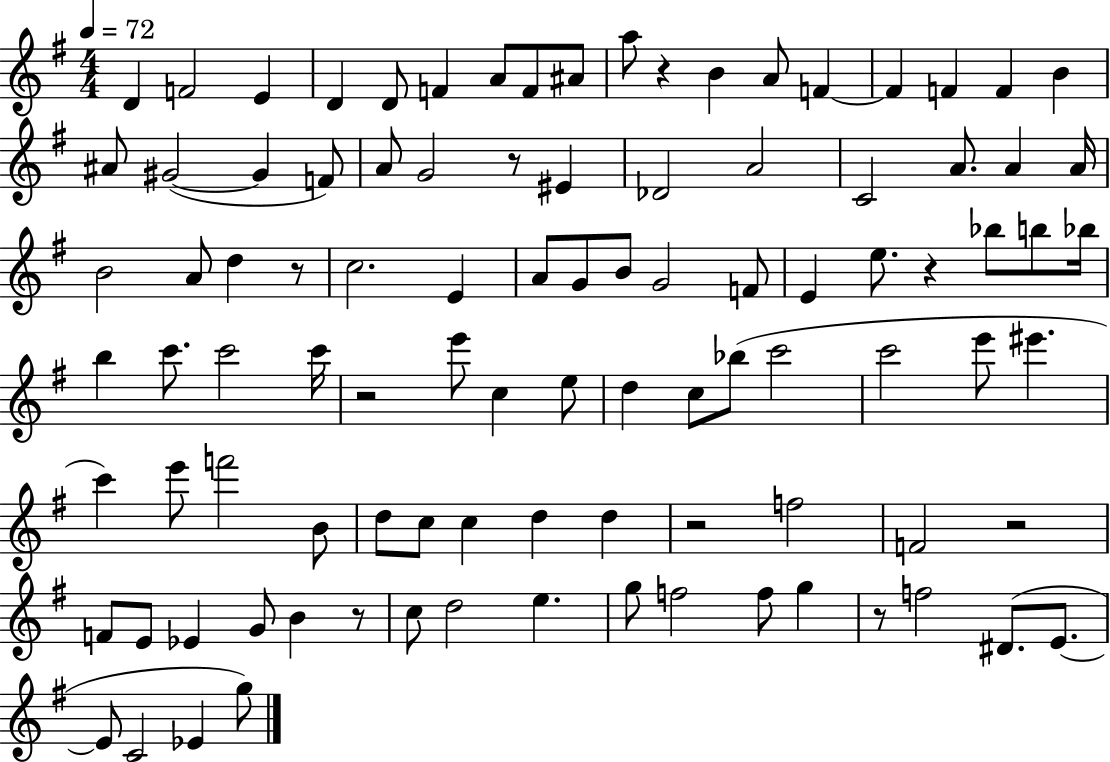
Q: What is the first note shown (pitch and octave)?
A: D4